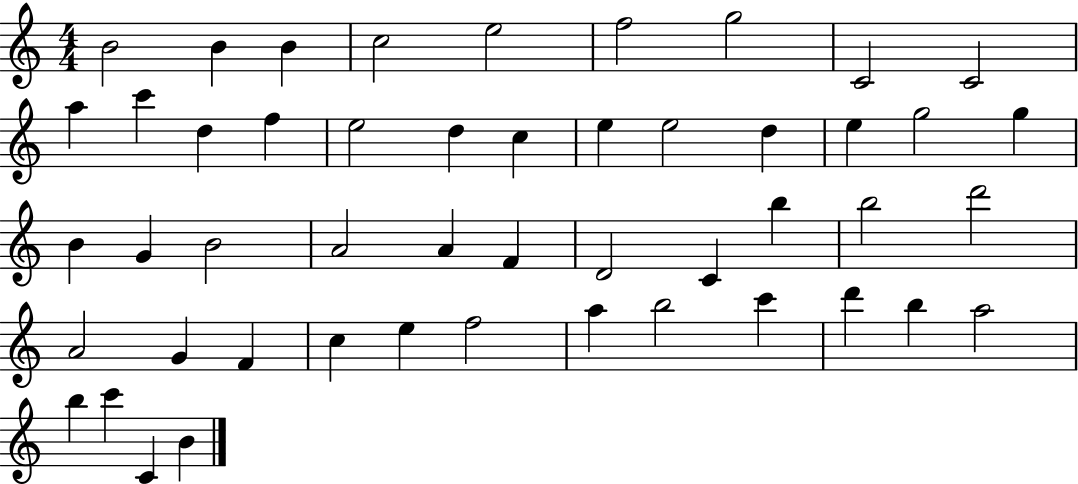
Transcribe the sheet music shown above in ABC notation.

X:1
T:
M:4/4
L:1/8
K:C
B4 B2 B2 | c4 e4 | f4 g4 | C4 C4 |
a2 c'2 d2 f2 | e4 d2 c2 | e2 e4 d2 | e2 g4 g2 |
B2 G2 B4 | A4 A2 F2 | D4 C2 b2 | b4 d'4 |
A4 G2 F2 | c2 e2 f4 | a2 b4 c'2 | d'2 b2 a4 |
b2 c'2 C2 B2 |]